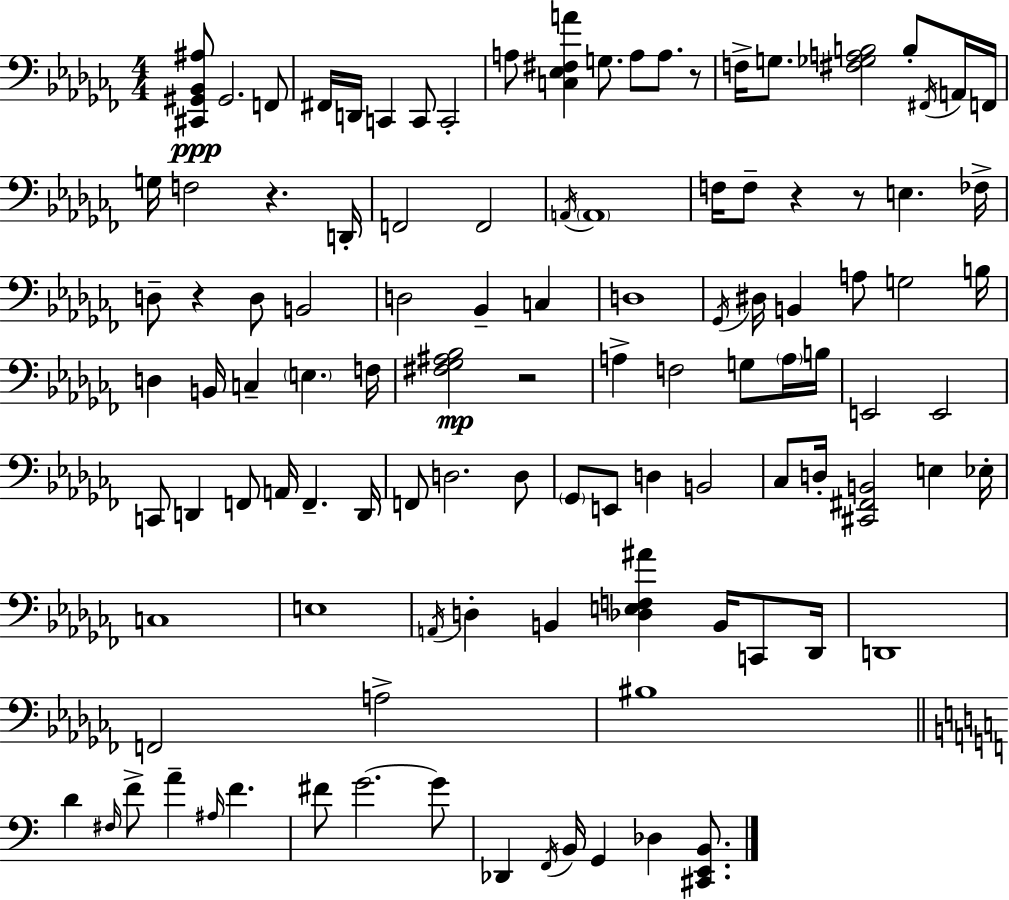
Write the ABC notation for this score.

X:1
T:
M:4/4
L:1/8
K:Abm clef=bass
!ppp![^C,,^G,,B,,^A,] ^G,,6 =F,, | ^F,,/2 =D,,/2 =C,,2 =C,, .=C,,4 | =A, [=C,E,^F,=A]2 =G,3/2 =A, =A,3/2 z | !accent!=F,/2 =G,3/2 [^F,_G,=A,=B,]4 .=B, {/^F,,/2} =A,,/2 =F,,/2 |
=G,/2 =F,4 z3 .=D,,/2 | =F,,4 =F,,4 | {/=A,,/2} =A,,8 | =F,/2 !tenuto!=F, z2 z =E,3 !accent!_F,/2 |
!tenuto!=D, z2 =D, =B,,4 | =D,4 !tenuto!B,,2 =C,2 | =D,8 | {/G,,/2} ^D,/2 =B,,2 =A, =G,4 =B,/2 |
=D,2 =B,,/2 !tenuto!=C,2 =E,3 =F,/2 | !mp![^F,G,^A,B,]4 z4 | !accent!=A,2 =F,4 =G, =A,/2 =B,/2 | =E,,4 =E,,4 |
=C,, =D,,2 =F,, =A,,/2 !tenuto!=F,,3 =D,,/2 | =F,, =D,6 =D, | G,, =E,, =D,2 =B,,4 | C, .=D,/2 [^C,,^F,,=B,,]4 =E,2 ._E,/2 |
=C,8 | =E,8 | {/=A,,/2} .=D,2 =B,,2 [_D,=E,=F,^A]2 =B,,/2 =C,, _D,,/2 | =D,,8 |
=F,,4 !accent!=A,4 | ^B,8 ||
K:C clef=bass
D2 {^F,/2} !accent!=F !tenuto!A2 {^A,/2} =F3 | ^F G6- G | _D,,2 {/F,,/2} B,,/2 G,,2 _D,2 [^C,,E,,B,,]3/2 |]